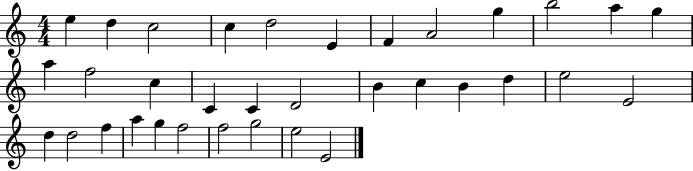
E5/q D5/q C5/h C5/q D5/h E4/q F4/q A4/h G5/q B5/h A5/q G5/q A5/q F5/h C5/q C4/q C4/q D4/h B4/q C5/q B4/q D5/q E5/h E4/h D5/q D5/h F5/q A5/q G5/q F5/h F5/h G5/h E5/h E4/h